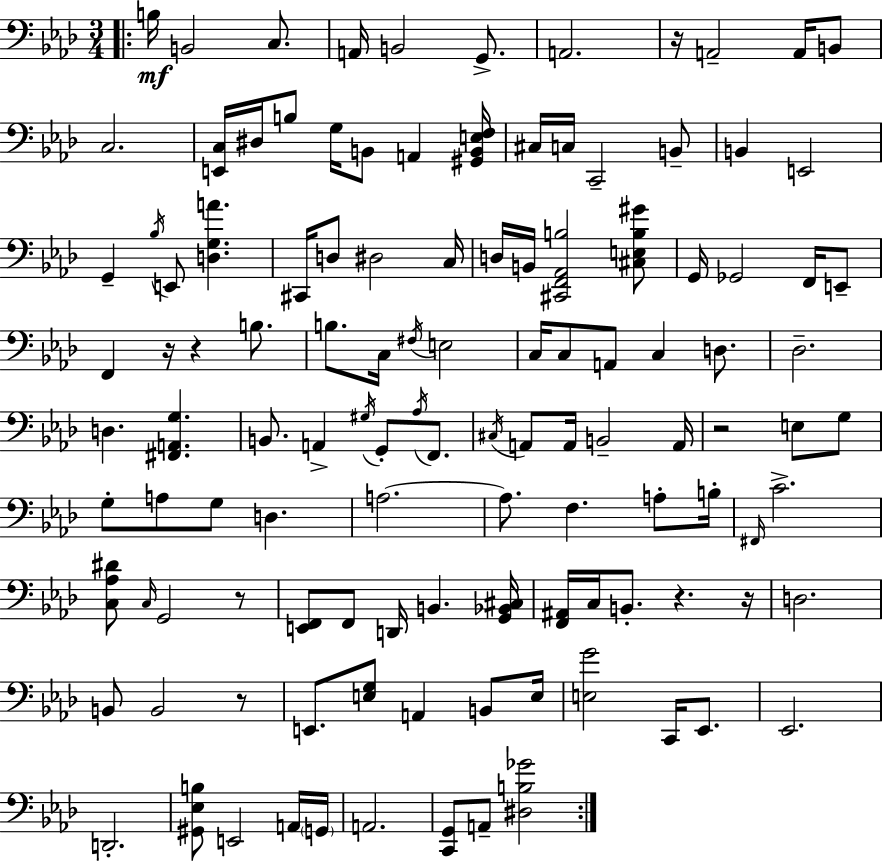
{
  \clef bass
  \numericTimeSignature
  \time 3/4
  \key f \minor
  \repeat volta 2 { \bar ".|:" b16\mf b,2 c8. | a,16 b,2 g,8.-> | a,2. | r16 a,2-- a,16 b,8 | \break c2. | <e, c>16 dis16 b8 g16 b,8 a,4 <gis, b, e f>16 | cis16 c16 c,2-- b,8-- | b,4 e,2 | \break g,4-- \acciaccatura { bes16 } e,8 <d g a'>4. | cis,16 d8 dis2 c16 | d16 b,16 <cis, f, aes, b>2 <cis e b gis'>8 | g,16 ges,2 f,16 e,8-- | \break f,4 r16 r4 b8. | b8. c16 \acciaccatura { fis16 } e2 | c16 c8 a,8 c4 d8. | des2.-- | \break d4. <fis, a, g>4. | b,8. a,4-> \acciaccatura { gis16 } g,8-. \acciaccatura { aes16 } f,8. | \acciaccatura { cis16 } a,8 a,16 b,2-- a,16 | r2 e8 g8 | \break g8-. a8 g8 d4. | a2.~ | a8. f4. a8-. b16-. | \grace { fis,16 } c'2.-> | \break <c aes dis'>8 \grace { c16 } g,2 r8 | <e, f,>8 f,8 d,16 b,4. <g, bes, cis>16 | <f, ais,>16 c16 b,8.-. r4. r16 | d2. | \break b,8 b,2 r8 | e,8. <e g>8 a,4 b,8 e16 | <e g'>2 c,16 ees,8. | ees,2. | \break d,2.-. | <gis, ees b>8 e,2 a,16 \parenthesize g,16 | a,2. | <c, g,>8 a,8-- <dis b ges'>2 | \break }
}